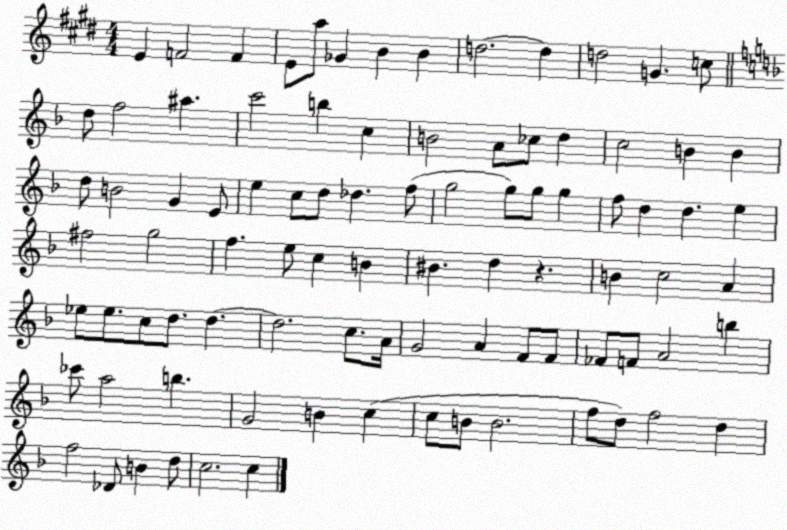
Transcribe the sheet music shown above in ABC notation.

X:1
T:
M:4/4
L:1/8
K:E
E2 =F4 =F2 | E a _G2 B2 B2 | =d6- =d2 | =d4 =G3 =c ||
K:F
d f4 ^a3 | c'4 =b2 c2 | =B4 A _c d2 | c4 =B2 =B2 |
d =B4 G2 E | e2 c d _d3 (f | g4 g) g g2 | f d2 d3 e2 |
^f4 g4 | f3 e c2 =B2 | ^B3 d2 z3 | =B2 c4 A2 |
_e _e3/2 c d3/2 d3- | d6 c3/2 A/2 | G4 A2 F F | _F =F A4 =b2 |
_c' a4 =b3 | G4 =B2 (c2 | c =B =B6 | f d) f4 d2 |
f4 _D =B2 =d | c6 c2 |]